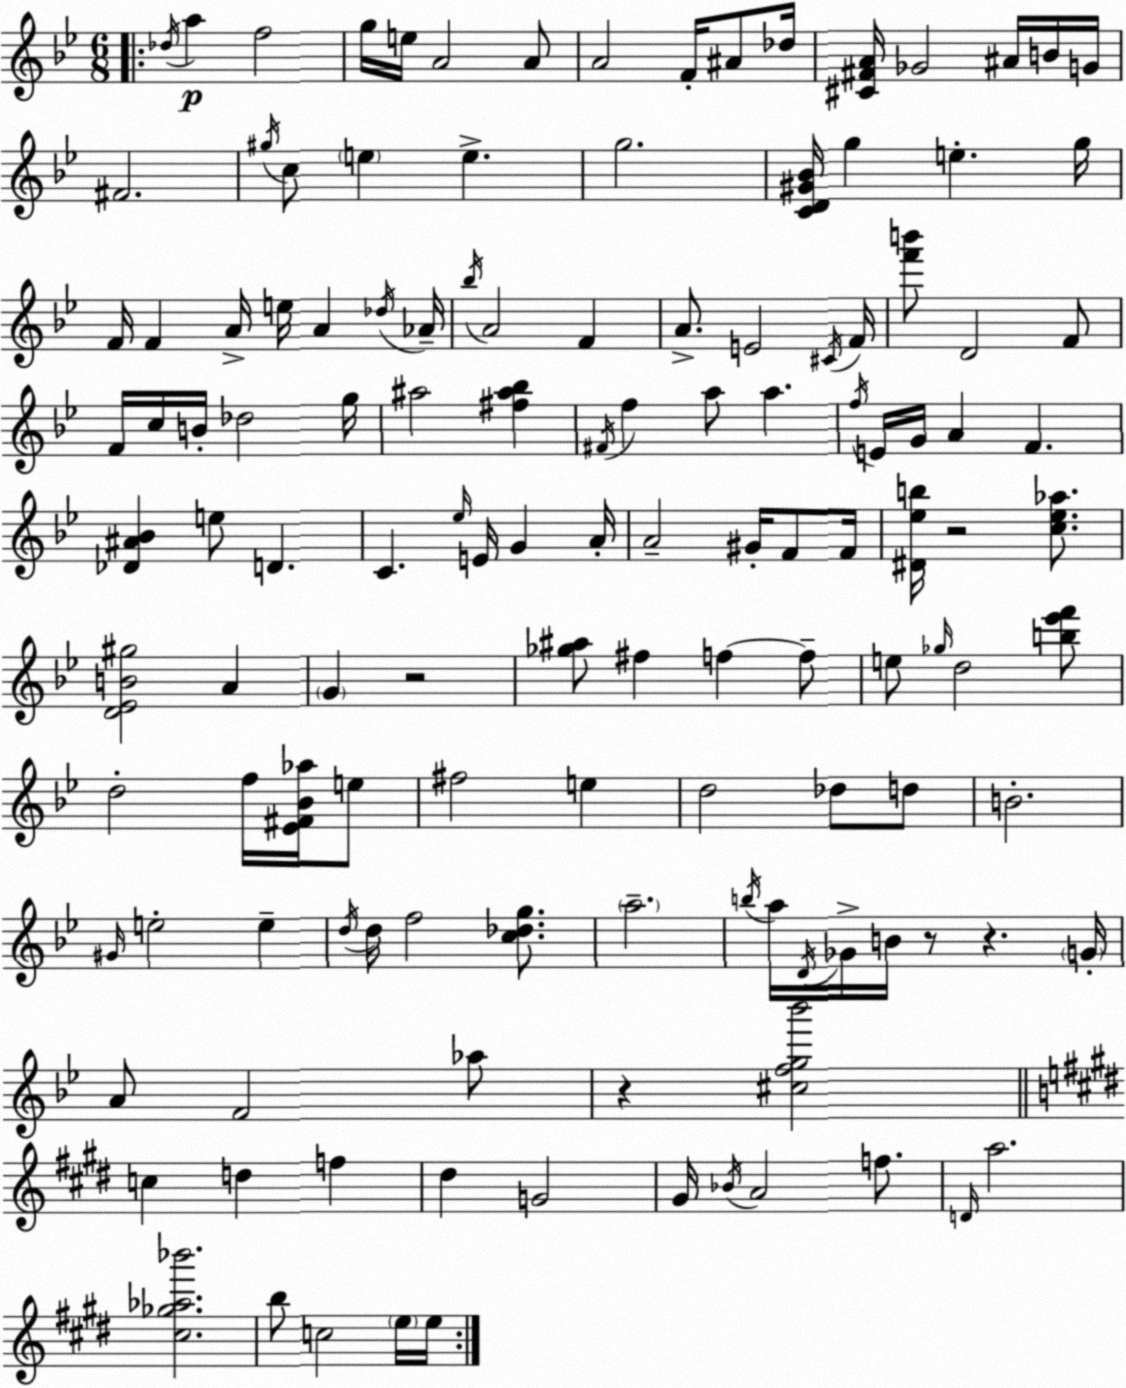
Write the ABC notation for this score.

X:1
T:
M:6/8
L:1/8
K:Gm
|: {/_d/2} !p!a2 f4 | g/2 =e/2 A4 A | A4 .F/2 ^A _d/2 | [^C^FA]/2 _G4 ^A/2 =B/2 =G/2 |
^F6 | {/^g/2} c =e2 !accent!=e3 | g6 | [CD^GB]/2 =g2 .=e3 =g/2 |
F/2 F2 !accent!A/2 =e/2 A2 {/_d/2} !tenuto!_A/2 | {/b/2} A4 F2 | !accent!A3/2 =E4 {/^C/2} F/2 | [f'=b'] D4 F |
F/2 c/2 .=B/2 _d4 g/2 | ^a4 [^f^ab]2 | {/^F/2} =f2 a a3 | {/f/2} =E/2 G/2 A2 F3 |
[_D^AB]2 =e =D3 | C3 {e/2} =E/2 G2 .A/2 | !tenuto!A4 .^G/2 F F/2 | [^De=b]/2 z4 [ce_a]3/2 |
[DE=B^g]4 A2 | G2 z4 | [_g^a] ^f2 =f2- !tenuto!=f | =e {_g/2} d4 [=b_e'f'] |
.d4 f/2 [E^FB_a]/2 =e | ^f4 =e2 | d4 _d =d | .=B6 |
{^G/2} .=e4 !tenuto!=e2 | {/d/2} d/2 f4 [c_dg]3/2 | !tenuto!a6 | {/=b/2} a/2 {/D/2} !accent!_G/2 =B/2 z z3 .=G/2 |
A F4 _a | z2 [^cfgb']4 ||
K:E
=c2 =d2 =f2 | d2 =G4 | G/2 {/_B/2} A4 =f3/2 | {=D/2} a6 |
[c_g_a_b']6 | b =c4 e/2 e/2 :|